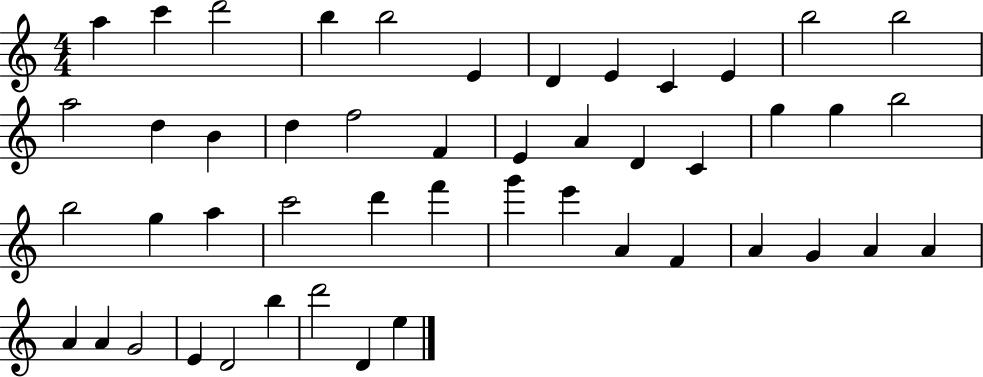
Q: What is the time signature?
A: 4/4